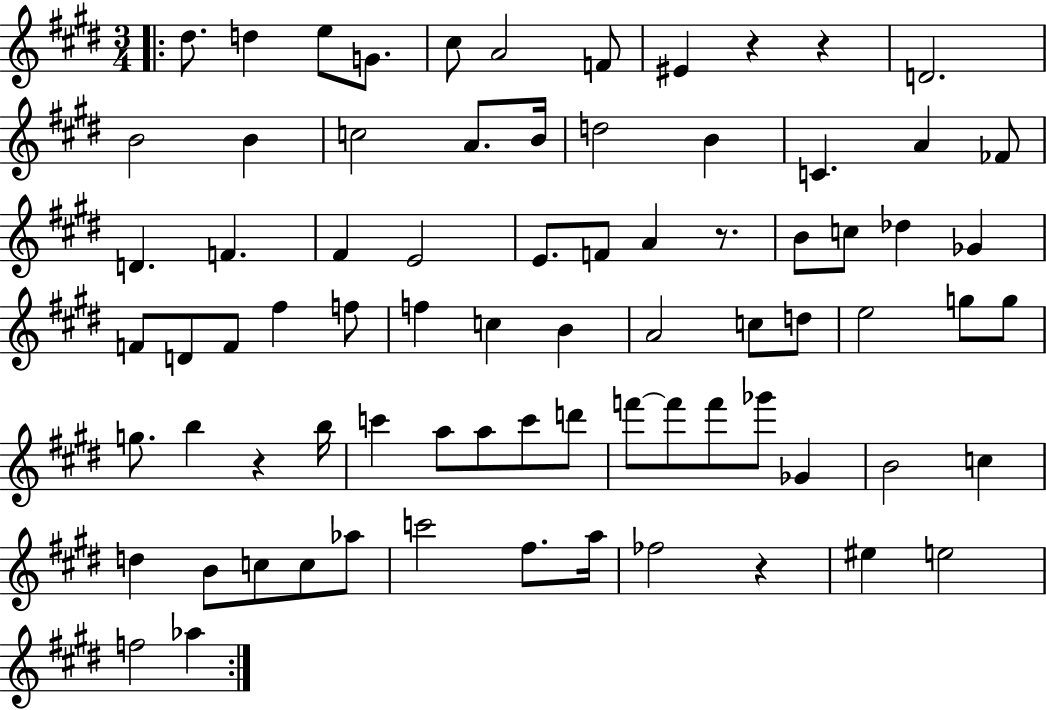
X:1
T:
M:3/4
L:1/8
K:E
|: d3/2 =d2 e =G3/2 | c A4 =F | ^E2 z2 z2 | =D6 |
B4 B2 | =c4 A3/2 B/2 | =d4 B2 | =C3 A2 _F |
=D3 =F3 | F2 E4 | E3/2 =F A2 z3/2 | B =c _d2 _G2 |
=F =D =F ^f2 =f | =f2 =c2 B2 | A4 =c =d | e4 =g =g |
=g3/2 b2 z2 b/2 | =c'2 a a =c' =d' | =f'- =f' =f' _g' _G2 | B4 =c2 |
=d2 B =c =c _a | =c'4 f3/2 a/2 | _f4 z2 | ^e2 =e4 |
=f4 _a2 :|